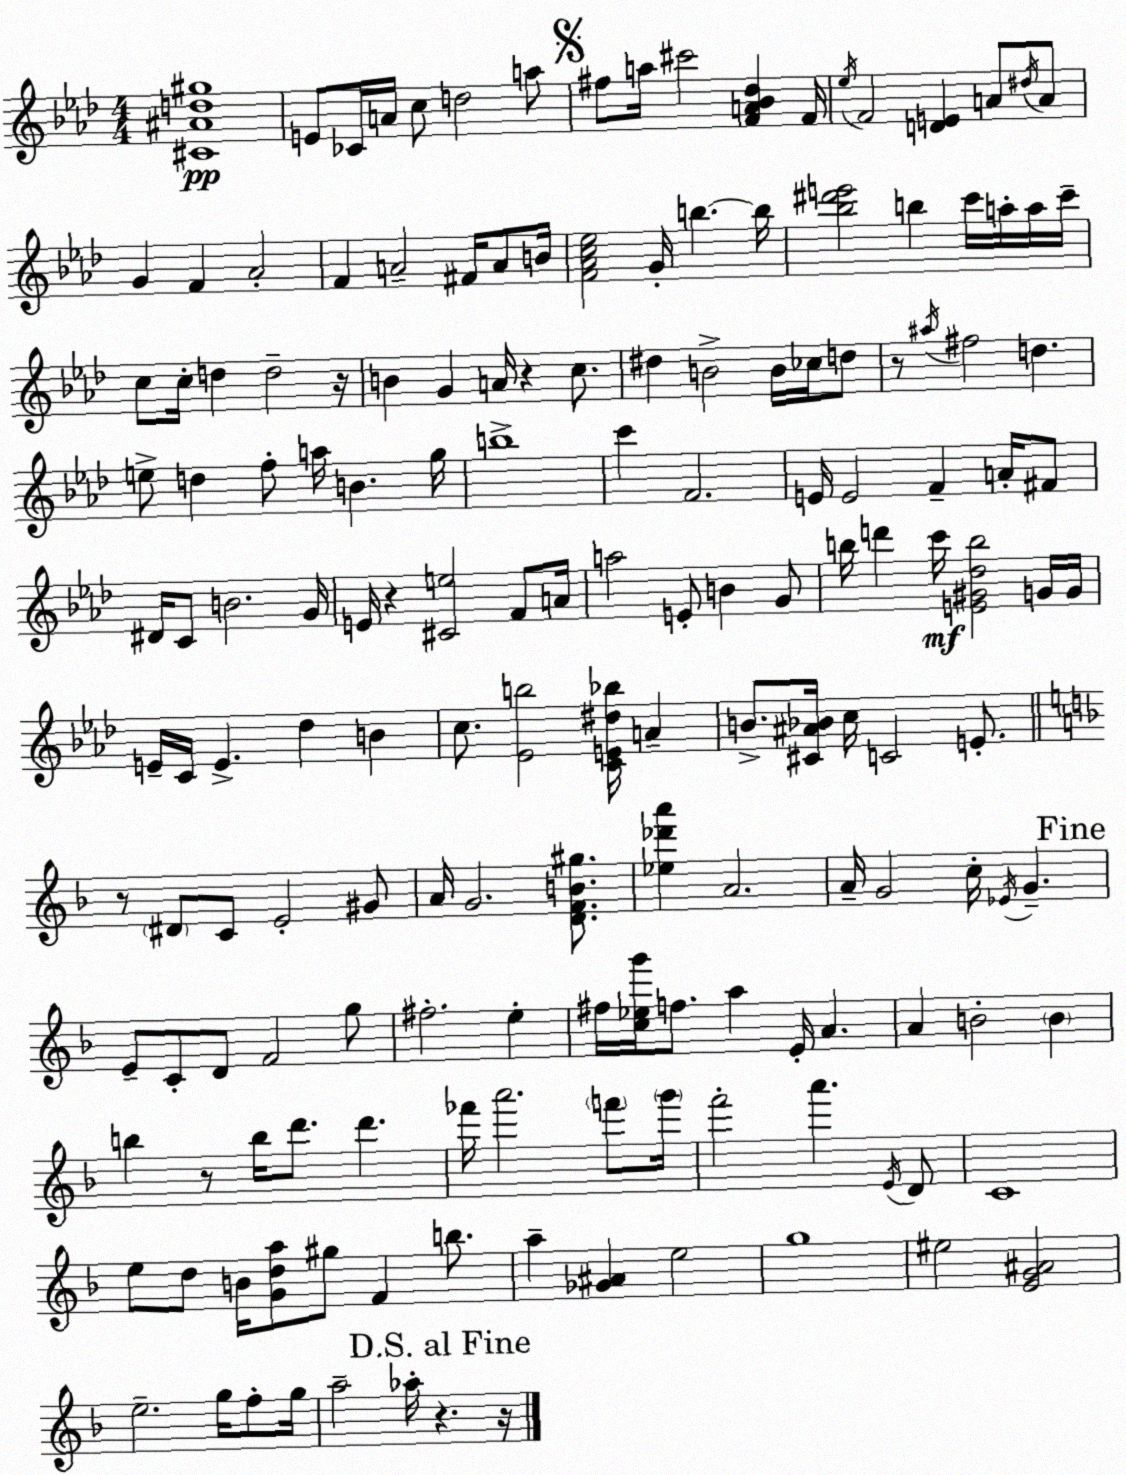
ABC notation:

X:1
T:
M:4/4
L:1/8
K:Fm
!pp![^C^A=d^g]8 | =E _C/2 =A/2 =c =d4 =a !segno!| ^f =a/2 ^c'4 [=F=ABd]2 =F/2 | {/e/2} F4 [=D=E]2 =A {/^d/2} =A |
G2 F2 .A4 | F2 !tenuto!=A4 ^F/2 =A =B/2 | [FAce]4 .G/2 =b3- =b/2 | [b^d'=e']4 =b2 c'/2 .=a/2 =a/2 !tenuto!c'/2 |
c .c/2 =d2 !tenuto!=d4 z/2 | =B2 G2 =A/2 z2 c3/2 | ^d2 !accent!=B4 =B/2 _c/2 =d | z {/^a/2} ^f4 =d3 |
!accent!=e =d2 .f =a/2 =B3 g/2 | !accent!=b8 | c'2 F6 | =E/2 =E4 !tenuto!F2 .=A/2 ^F |
^D/2 C =B6 G/2 | =E/2 z2 [^C=e]4 F =A/2 | =a4 .=E =B2 G | =b/2 =d'2 !mf!c'/2 [=E^G_d=b]4 =G/2 =G/2 |
!tenuto!=E/2 C/2 !accent!=E3 d2 =B2 | c3/2 [E=b]4 [C=E^d_b]/2 !tenuto!=A2 | !accent!=B3/2 [^C^A_B]/2 =c/2 =C4 .=E3/2 ||
K:Dm
z ^D C .E4 ^G | A/2 G6 [DF=B^g]3/2 | [_e_d'a']2 A6 | !tenuto!A/2 G4 .c/2 {/_E/2} !tenuto!G3 "^Fine"|
!tenuto!E .C D F4 g | .^f6 .e2 | ^f/2 [c_eg']/2 =f3/2 a2 .=E/2 A3 | A2 .=B4 =B2 |
=b2 z =b/2 d'3/2 d'3 | _f'/2 a'6 =f' g'/2 | .f'4 a'3 {/E/2} D | C8 |
e d =B/2 [Gda] ^g F2 =b3/2 | !tenuto!a2 [_G^A]2 e4 | g8 | ^e4 [=EG^A]4 |
!tenuto!e6 g/2 .f g/2 | !tenuto!a4 ._a/2 z3 z/2 "^D.S. al Fine"|]